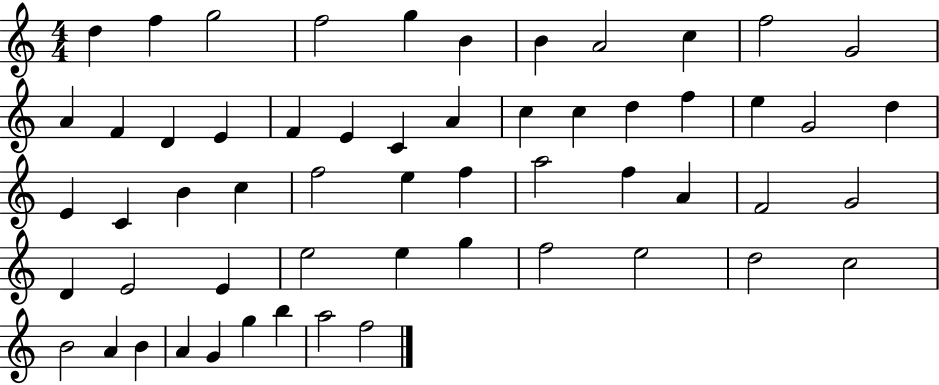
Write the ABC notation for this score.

X:1
T:
M:4/4
L:1/8
K:C
d2 f2 g4 | f4 g2 B2 | B2 A4 c2 | f4 G4 |
A2 F2 D2 E2 | F2 E2 C2 A2 | c2 c2 d2 f2 | e2 G4 d2 |
E2 C2 B2 c2 | f4 e2 f2 | a4 f2 A2 | F4 G4 |
D2 E4 E2 | e4 e2 g2 | f4 e4 | d4 c4 |
B4 A2 B2 | A2 G2 g2 b2 | a4 f4 |]